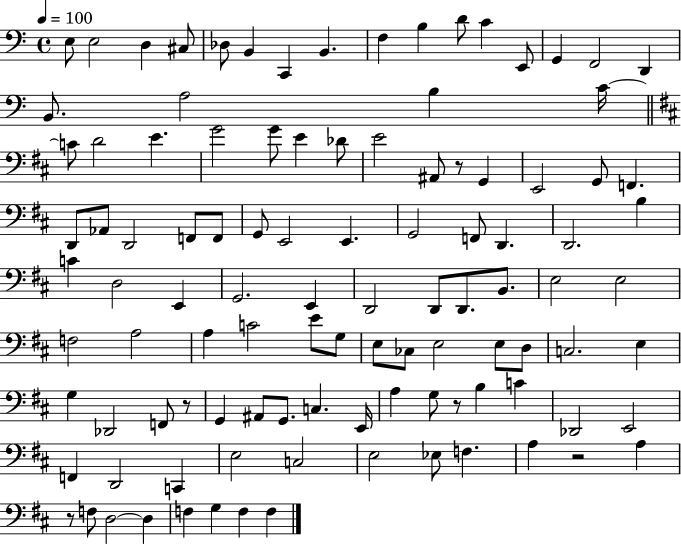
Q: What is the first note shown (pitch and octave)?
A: E3